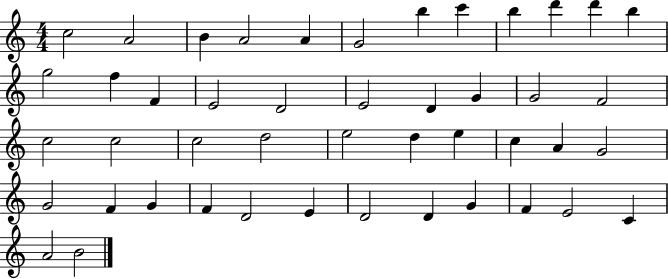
C5/h A4/h B4/q A4/h A4/q G4/h B5/q C6/q B5/q D6/q D6/q B5/q G5/h F5/q F4/q E4/h D4/h E4/h D4/q G4/q G4/h F4/h C5/h C5/h C5/h D5/h E5/h D5/q E5/q C5/q A4/q G4/h G4/h F4/q G4/q F4/q D4/h E4/q D4/h D4/q G4/q F4/q E4/h C4/q A4/h B4/h